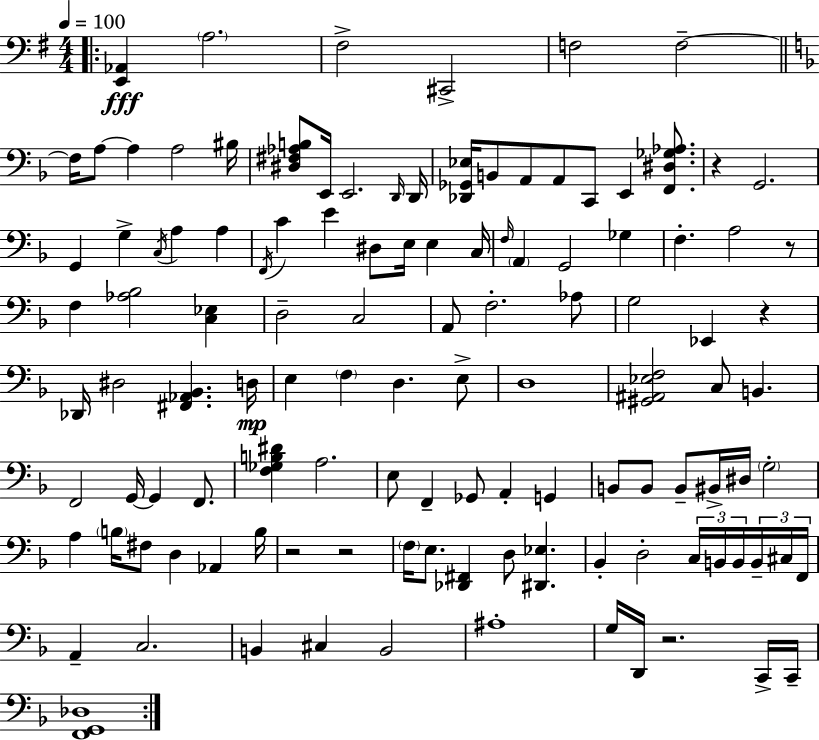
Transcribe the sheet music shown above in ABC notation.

X:1
T:
M:4/4
L:1/8
Q:1/4=100
K:G clef=bass
|: !fff![E,,_A,,]2 =A,6 | !accent!F,4 !accent!^C,,4 | =F,4 !tenuto!=F,4- ||
K:F clef=bass
F,/2 A,- A,2 A,4 ^B,/2 | [^D,^F,_A,=B,] E,,/2 E,,6 {=D,,/2} =D,,/2 | [_D,,_G,,_E,]/2 =B,, A,, A,, C,, =E,,2 [F,,^D,_G,_A,]3/2 | z2 G,,6 |
G,,2 !accent!G,2 {/C,/2} A,2 A,2 | {/F,,/2} C2 E2 ^D, E,/2 E,2 C,/2 | {F,/2} A,,2 G,,4 _G,2 | .F,3 A,4 z |
F,2 [_A,B,]4 [C,_E,]2 | !tenuto!D,4 C,4 | A,, .F,6 _A, | G,4 _E,,2 z2 |
_D,,/2 ^D,4 [^F,,_A,,B,,]3 !mp!=D,/2 | E,2 F,2 D,3 !accent!E, | D,8 | [^G,,^A,,_E,F,]4 C, =B,,3 |
F,,4 G,,/2- G,,2 F,,3/2 | [F,_G,=B,^D]2 A,6 | E, !tenuto!F,,2 _G,, .A,,2 =G,,2 | =B,, =B,, !tenuto!=B,, !accent!^B,,/2 ^D,/2 .G,4 |
A,2 =B,/2 ^F, D,2 _A,,2 =B,/2 | z4 z4 | F,/2 E,3/2 [_D,,^F,,]2 =D, [^D,,_E,]3 | .B,,2 .D,4 (3C,/2 =B,,/2 =B,,/2 (3!tenuto!=B,,/2 ^C,/2 F,,/2 |
!tenuto!A,,2 C,6 | =B,,2 ^C,2 =B,,4 | .^A,8 | G,/2 D,,/2 z6 !accent!C,,/2 !tenuto!C,,/2 |
[F,,G,,_D,]8 :|